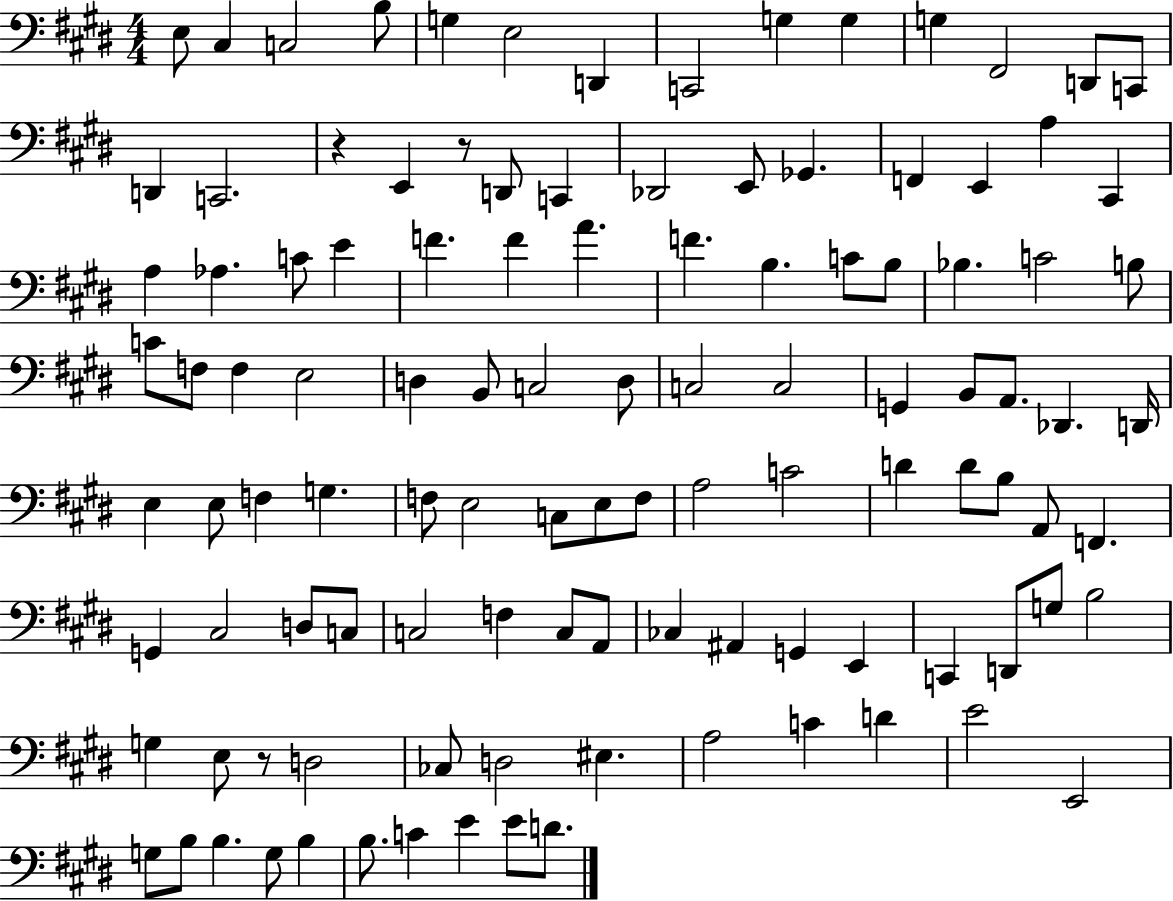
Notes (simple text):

E3/e C#3/q C3/h B3/e G3/q E3/h D2/q C2/h G3/q G3/q G3/q F#2/h D2/e C2/e D2/q C2/h. R/q E2/q R/e D2/e C2/q Db2/h E2/e Gb2/q. F2/q E2/q A3/q C#2/q A3/q Ab3/q. C4/e E4/q F4/q. F4/q A4/q. F4/q. B3/q. C4/e B3/e Bb3/q. C4/h B3/e C4/e F3/e F3/q E3/h D3/q B2/e C3/h D3/e C3/h C3/h G2/q B2/e A2/e. Db2/q. D2/s E3/q E3/e F3/q G3/q. F3/e E3/h C3/e E3/e F3/e A3/h C4/h D4/q D4/e B3/e A2/e F2/q. G2/q C#3/h D3/e C3/e C3/h F3/q C3/e A2/e Cb3/q A#2/q G2/q E2/q C2/q D2/e G3/e B3/h G3/q E3/e R/e D3/h Cb3/e D3/h E#3/q. A3/h C4/q D4/q E4/h E2/h G3/e B3/e B3/q. G3/e B3/q B3/e. C4/q E4/q E4/e D4/e.